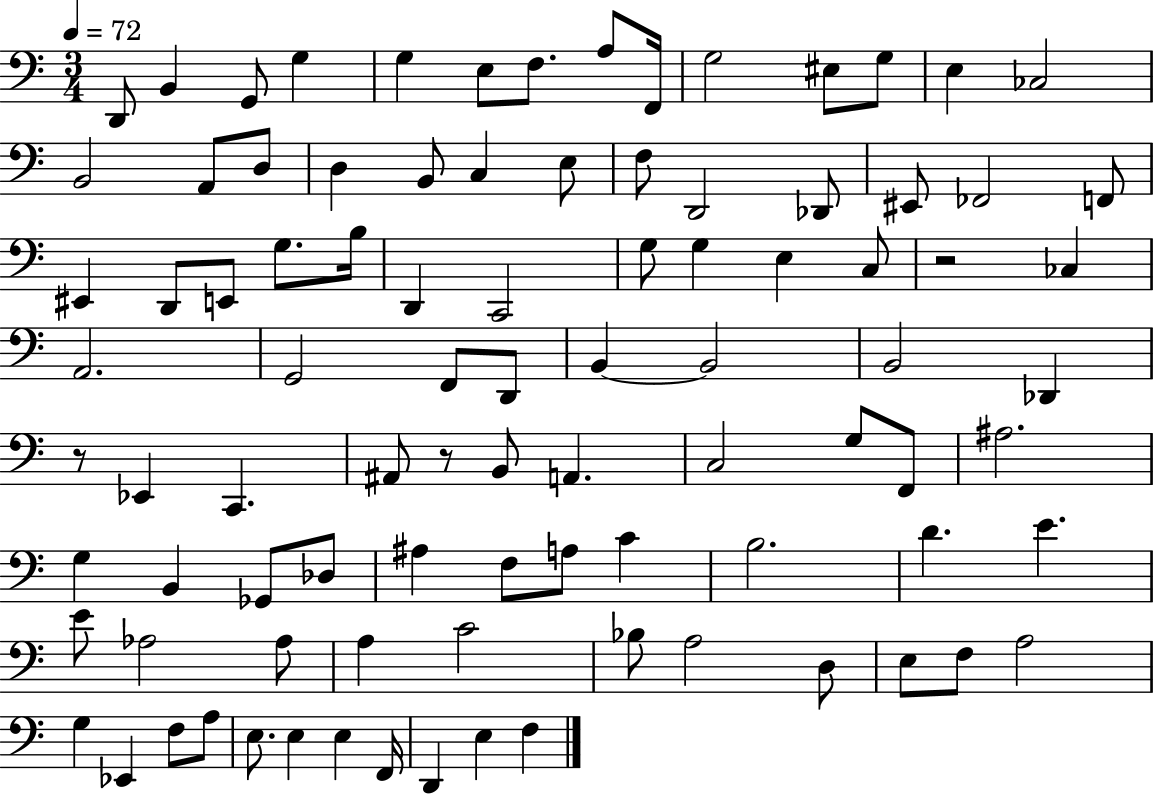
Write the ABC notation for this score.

X:1
T:
M:3/4
L:1/8
Q:1/4=72
K:C clef=bass
D,, B,,2 G,, G,2 | G,2 E, F,3/2 A, F,,/2 | G,4 ^E, G, | E,2 _C,4 |
B,,4 A,, D, | D,2 B,, C,2 E, | F, D,,4 _D,, | ^E,, _F,,4 =F,, |
^E,,2 D,, =E,, G,3/2 B,/2 | D,,2 C,,4 | G, G,2 E,2 C, | z4 _C,2 |
A,,6 | G,,4 F,, D,, | B,,2- B,,4 | B,,4 _D,,2 |
z _E,,2 C,,3 | ^A,, z B,, =A,,3 | C,4 G, F,, | ^A,6 |
G,2 B,,2 _G,, _D, | ^A,2 F, =A, C2 | B,6 | D3 E3 |
E _A,4 _A, | A,2 C4 | _B, A,4 D, | E, F, A,4 |
G,2 _E,,2 F, A, | E,3/2 E,2 E,2 F,,/2 | D,,2 E,2 F,2 |]